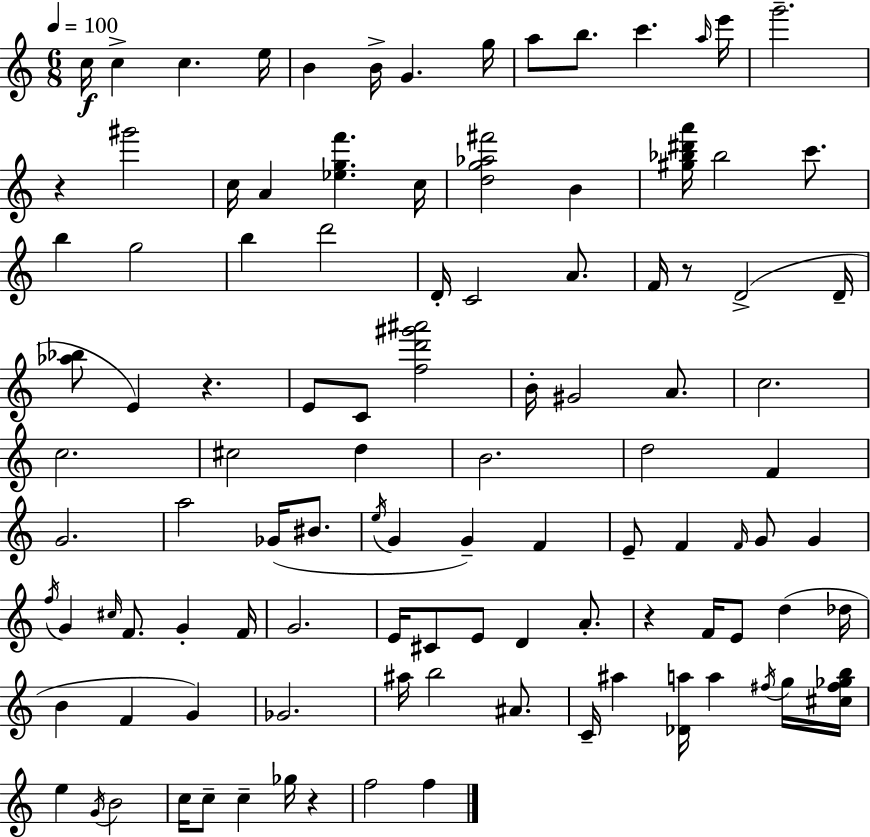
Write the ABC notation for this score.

X:1
T:
M:6/8
L:1/8
Q:1/4=100
K:C
!f!c/2 !accent!c2 c3 e/2 | B2 !accent!B/2 G3 g/2 | a b3/2 c'3 {a/2} e'/2 | !tenuto!g'6 |
z2 ^g'4 | c/2 A2 [_egf']3 c/2 | [dg_a^f']4 B2 | [^g_b^d'a']/2 _b4 c'3/2 |
b2 g4 | b2 d'4 | .D/2 C4 A3/2 | F/2 z (!accent!D4 !tenuto!D/2 |
[_a_b] E2) z3 | E C [fd'^g'^a']4 | .B/2 ^G4 A3/2 | c6 |
c6 | ^c4 d2 | B6 | d4 F2 |
G6 | a4 (_G/2 ^B3/2 | {/e/2} G2 !tenuto!G2) F2 | !tenuto!E F2 {F/2} G G2 |
{/f/2} G2 {^c/2} F3/2 .G2 F/2 | G6 | E/2 ^C E D2 .A3/2 | z2 F/2 E (d2 _d/2 |
B2 F2 G2) | _G6 | ^a/2 b4 ^A3/2 | !tenuto!C/2 ^a2 [_D=a]/2 =a2 {/^f/2} g/2 [^c^f_gb]/2 |
e2 {/G/2} B4 | c/2 !tenuto!c !tenuto!c2 _g/2 z2 | f4 f2 |]